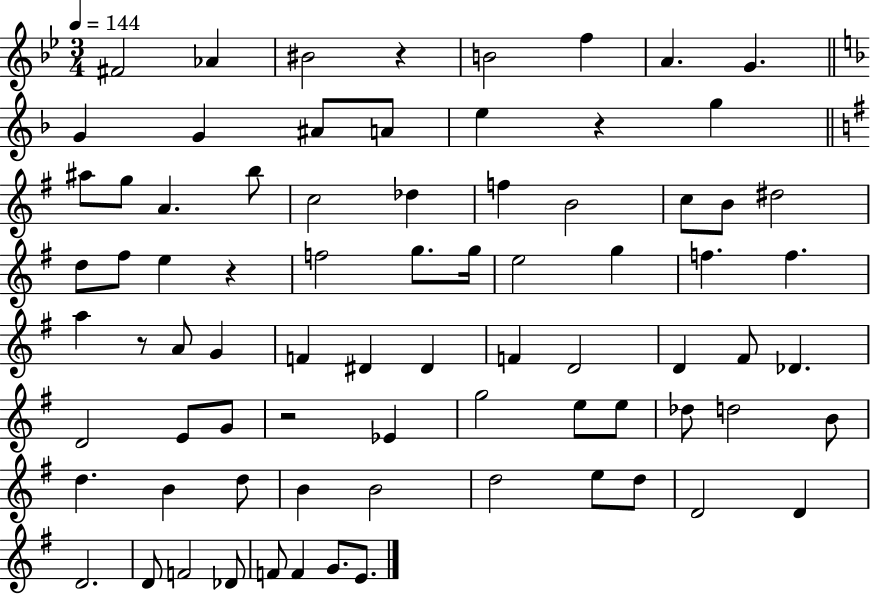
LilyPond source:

{
  \clef treble
  \numericTimeSignature
  \time 3/4
  \key bes \major
  \tempo 4 = 144
  fis'2 aes'4 | bis'2 r4 | b'2 f''4 | a'4. g'4. | \break \bar "||" \break \key f \major g'4 g'4 ais'8 a'8 | e''4 r4 g''4 | \bar "||" \break \key e \minor ais''8 g''8 a'4. b''8 | c''2 des''4 | f''4 b'2 | c''8 b'8 dis''2 | \break d''8 fis''8 e''4 r4 | f''2 g''8. g''16 | e''2 g''4 | f''4. f''4. | \break a''4 r8 a'8 g'4 | f'4 dis'4 dis'4 | f'4 d'2 | d'4 fis'8 des'4. | \break d'2 e'8 g'8 | r2 ees'4 | g''2 e''8 e''8 | des''8 d''2 b'8 | \break d''4. b'4 d''8 | b'4 b'2 | d''2 e''8 d''8 | d'2 d'4 | \break d'2. | d'8 f'2 des'8 | f'8 f'4 g'8. e'8. | \bar "|."
}